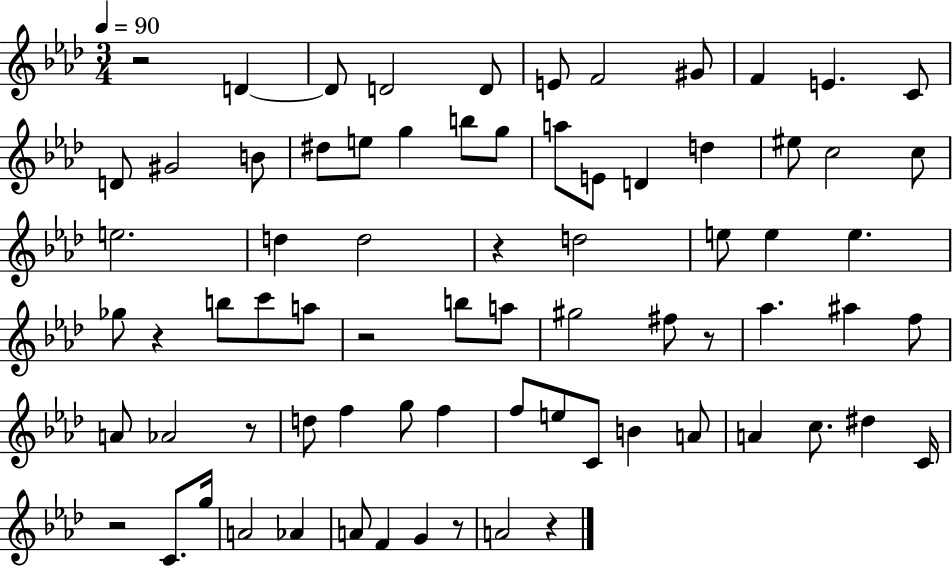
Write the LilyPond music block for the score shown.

{
  \clef treble
  \numericTimeSignature
  \time 3/4
  \key aes \major
  \tempo 4 = 90
  r2 d'4~ | d'8 d'2 d'8 | e'8 f'2 gis'8 | f'4 e'4. c'8 | \break d'8 gis'2 b'8 | dis''8 e''8 g''4 b''8 g''8 | a''8 e'8 d'4 d''4 | eis''8 c''2 c''8 | \break e''2. | d''4 d''2 | r4 d''2 | e''8 e''4 e''4. | \break ges''8 r4 b''8 c'''8 a''8 | r2 b''8 a''8 | gis''2 fis''8 r8 | aes''4. ais''4 f''8 | \break a'8 aes'2 r8 | d''8 f''4 g''8 f''4 | f''8 e''8 c'8 b'4 a'8 | a'4 c''8. dis''4 c'16 | \break r2 c'8. g''16 | a'2 aes'4 | a'8 f'4 g'4 r8 | a'2 r4 | \break \bar "|."
}